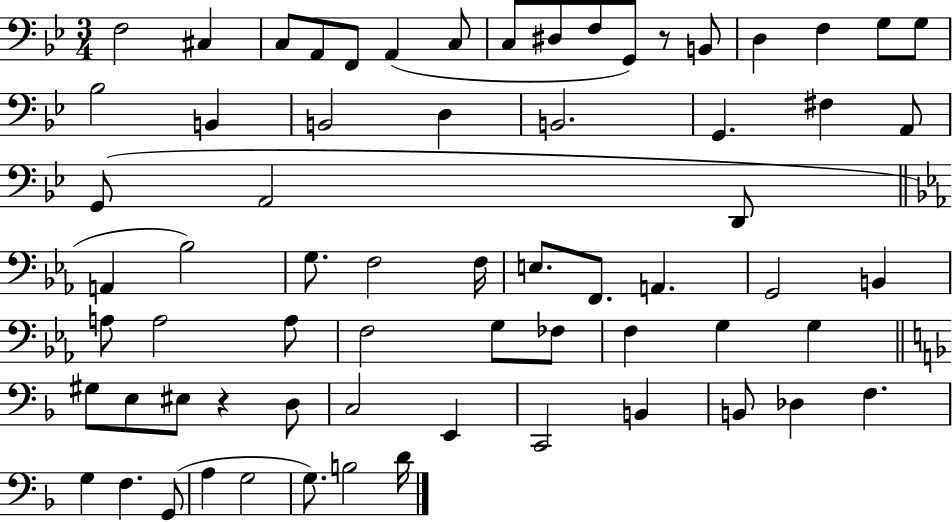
X:1
T:
M:3/4
L:1/8
K:Bb clef=bass
F,4 ^C,2 | C, A,, F,, (A,,2 C, | C, ^D, F, G,,) z =B,, | D,2 F,2 G, G, |
B,4 =B,,2 | =B,,4 D,2 | =B,,6 | G,,3 ^F,2 A,, |
(G,, A,,4 D,, ||
K:Eb clef=bass
=A,,2 B,4) | G,3/2 F,4 F,/2 | =E,3/2 F,,3/2 =A,,3 | G,,4 =B,,2 |
=A, =A,4 =A, | F,4 G, _F, | F,2 G,2 G,2 ||
K:Dm clef=bass
^G, E, ^E, z2 D, | C,4 E,,2 | C,,4 =B,,2 | =B,, _D,2 F,3 |
G,2 F,3 (G,, | A,2 G,4 | G,3/2) =B,4 D/2 |]